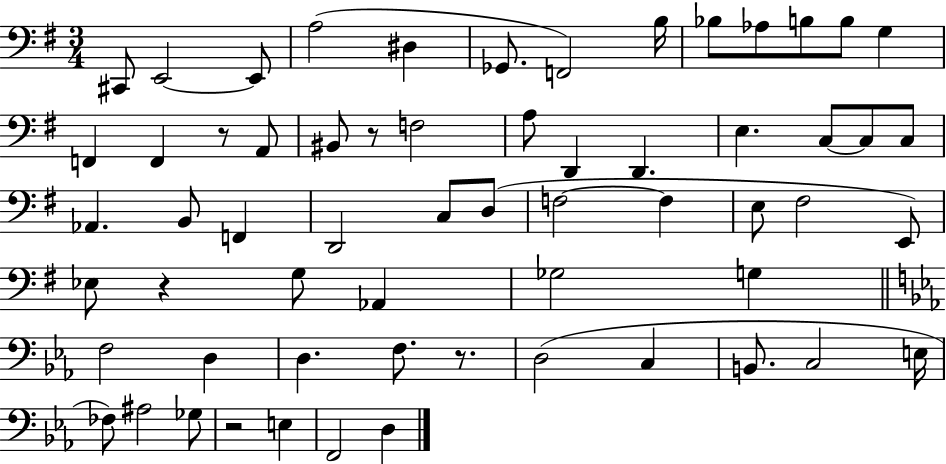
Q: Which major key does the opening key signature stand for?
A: G major